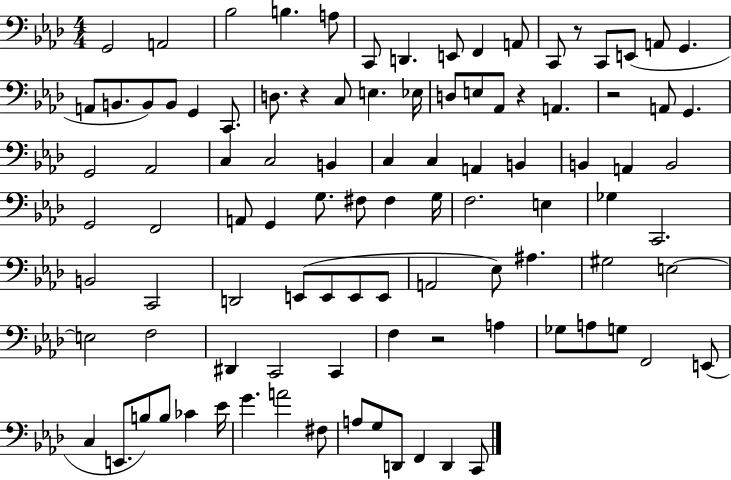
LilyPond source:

{
  \clef bass
  \numericTimeSignature
  \time 4/4
  \key aes \major
  g,2 a,2 | bes2 b4. a8 | c,8 d,4. e,8 f,4 a,8 | c,8 r8 c,8 e,8( a,8 g,4. | \break a,8 b,8. b,8) b,8 g,4 c,8. | d8. r4 c8 e4. ees16 | d8 e8 aes,8 r4 a,4. | r2 a,8 g,4. | \break g,2 aes,2 | c4 c2 b,4 | c4 c4 a,4 b,4 | b,4 a,4 b,2 | \break g,2 f,2 | a,8 g,4 g8. fis8 fis4 g16 | f2. e4 | ges4 c,2. | \break b,2 c,2 | d,2 e,8( e,8 e,8 e,8 | a,2 ees8) ais4. | gis2 e2~ | \break e2 f2 | dis,4 c,2 c,4 | f4 r2 a4 | ges8 a8 g8 f,2 e,8( | \break c4 e,8. b8) b8 ces'4 ees'16 | g'4. a'2 fis8 | a8 g8 d,8 f,4 d,4 c,8 | \bar "|."
}